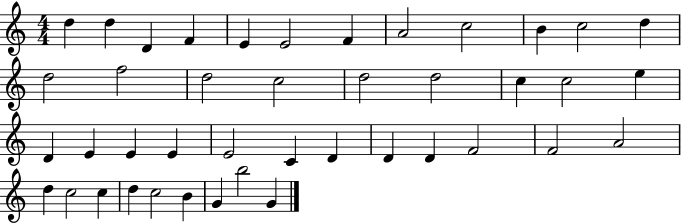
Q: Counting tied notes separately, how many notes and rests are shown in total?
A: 42